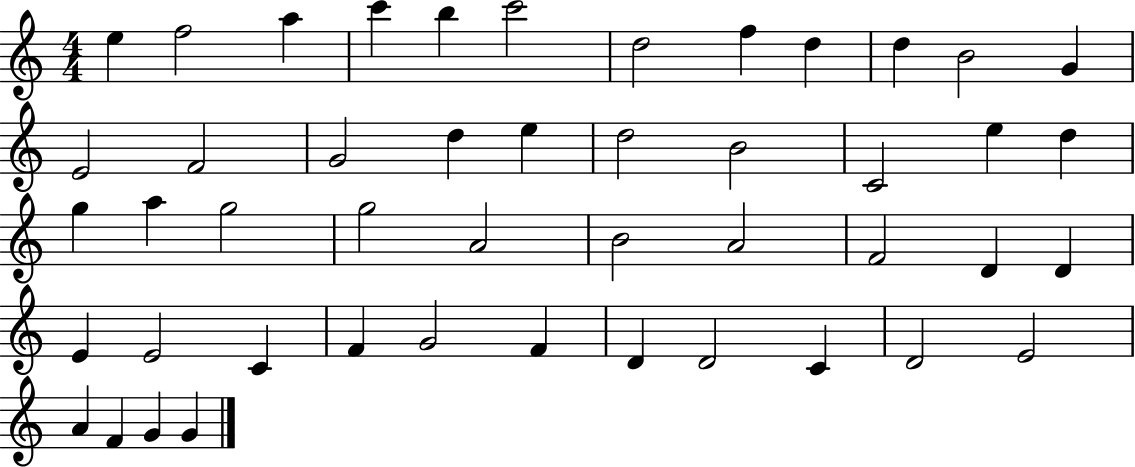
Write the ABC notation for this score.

X:1
T:
M:4/4
L:1/8
K:C
e2 f4 a2 | c'2 b2 c'4 | d4 f2 d2 | d2 B4 G2 |
E4 F4 | G4 d2 e2 | d4 B4 | C4 e2 d2 |
g2 a2 g4 | g4 A4 | B4 A4 | F4 D2 D2 |
E2 E4 C2 | F2 G4 F2 | D2 D4 C2 | D4 E4 |
A2 F2 G2 G2 |]